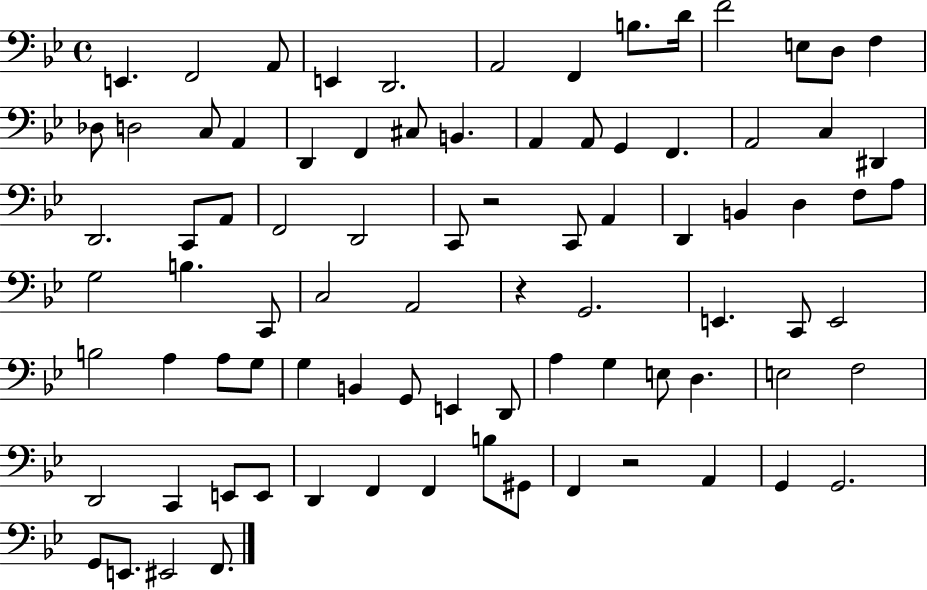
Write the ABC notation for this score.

X:1
T:
M:C
L:1/8
K:Bb clef=bass
=E,,3 F,,4 A,, | =E,,2 D,,6 | A,,4 F,,2 =B,3/2 D/2 | F4 =E, D, F,2 |
_D, =D,4 C, A,,2 | D,,2 F,,2 ^C, =B,,3 | A,,2 A,, G,,2 F,,3 | A,,4 C,2 ^D,,2 |
D,,6 C,, A,, | F,,4 D,,4 | C,, z4 C,, A,,2 | D,,2 =B,,2 D,2 F, A, |
G,4 =B,3 C,, | C,4 A,,4 | z2 G,,6 | =E,,3 C,, =E,,4 |
=B,4 A,2 A, G, | G,2 =B,,2 G,, =E,,2 D,, | A,2 G,2 =E, D,3 | =E,4 F,4 |
D,,4 C,,2 =E,, =E,, | D,,2 F,,2 F,,2 =B, ^G,, | F,,2 z4 A,,2 | G,,2 G,,6 |
G,, =E,,3/2 ^E,,4 F,,3/2 |]